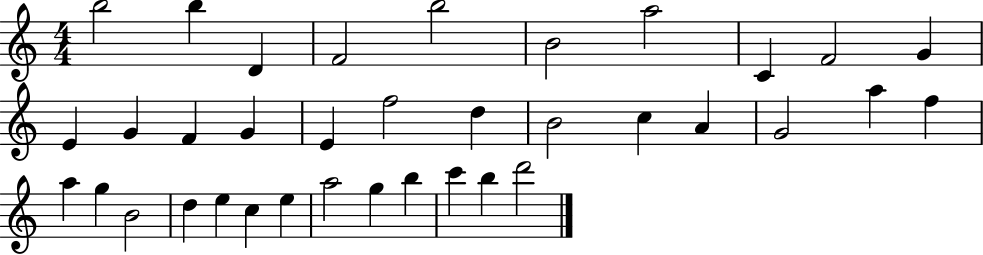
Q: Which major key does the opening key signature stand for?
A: C major